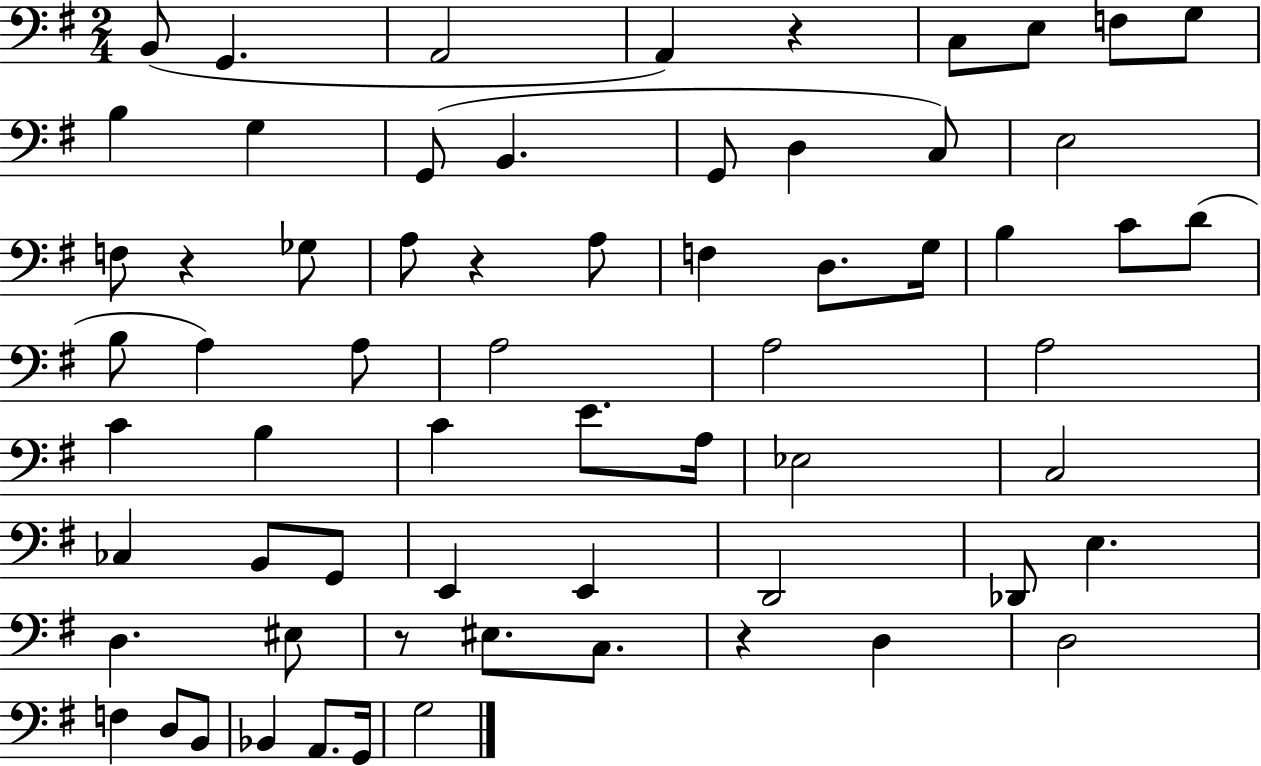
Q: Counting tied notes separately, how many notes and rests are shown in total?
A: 65